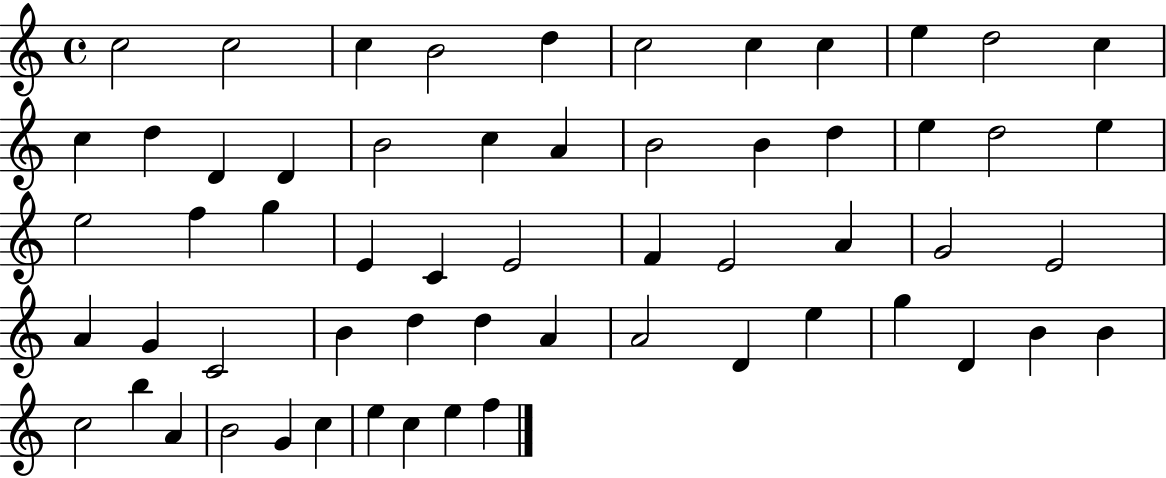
{
  \clef treble
  \time 4/4
  \defaultTimeSignature
  \key c \major
  c''2 c''2 | c''4 b'2 d''4 | c''2 c''4 c''4 | e''4 d''2 c''4 | \break c''4 d''4 d'4 d'4 | b'2 c''4 a'4 | b'2 b'4 d''4 | e''4 d''2 e''4 | \break e''2 f''4 g''4 | e'4 c'4 e'2 | f'4 e'2 a'4 | g'2 e'2 | \break a'4 g'4 c'2 | b'4 d''4 d''4 a'4 | a'2 d'4 e''4 | g''4 d'4 b'4 b'4 | \break c''2 b''4 a'4 | b'2 g'4 c''4 | e''4 c''4 e''4 f''4 | \bar "|."
}